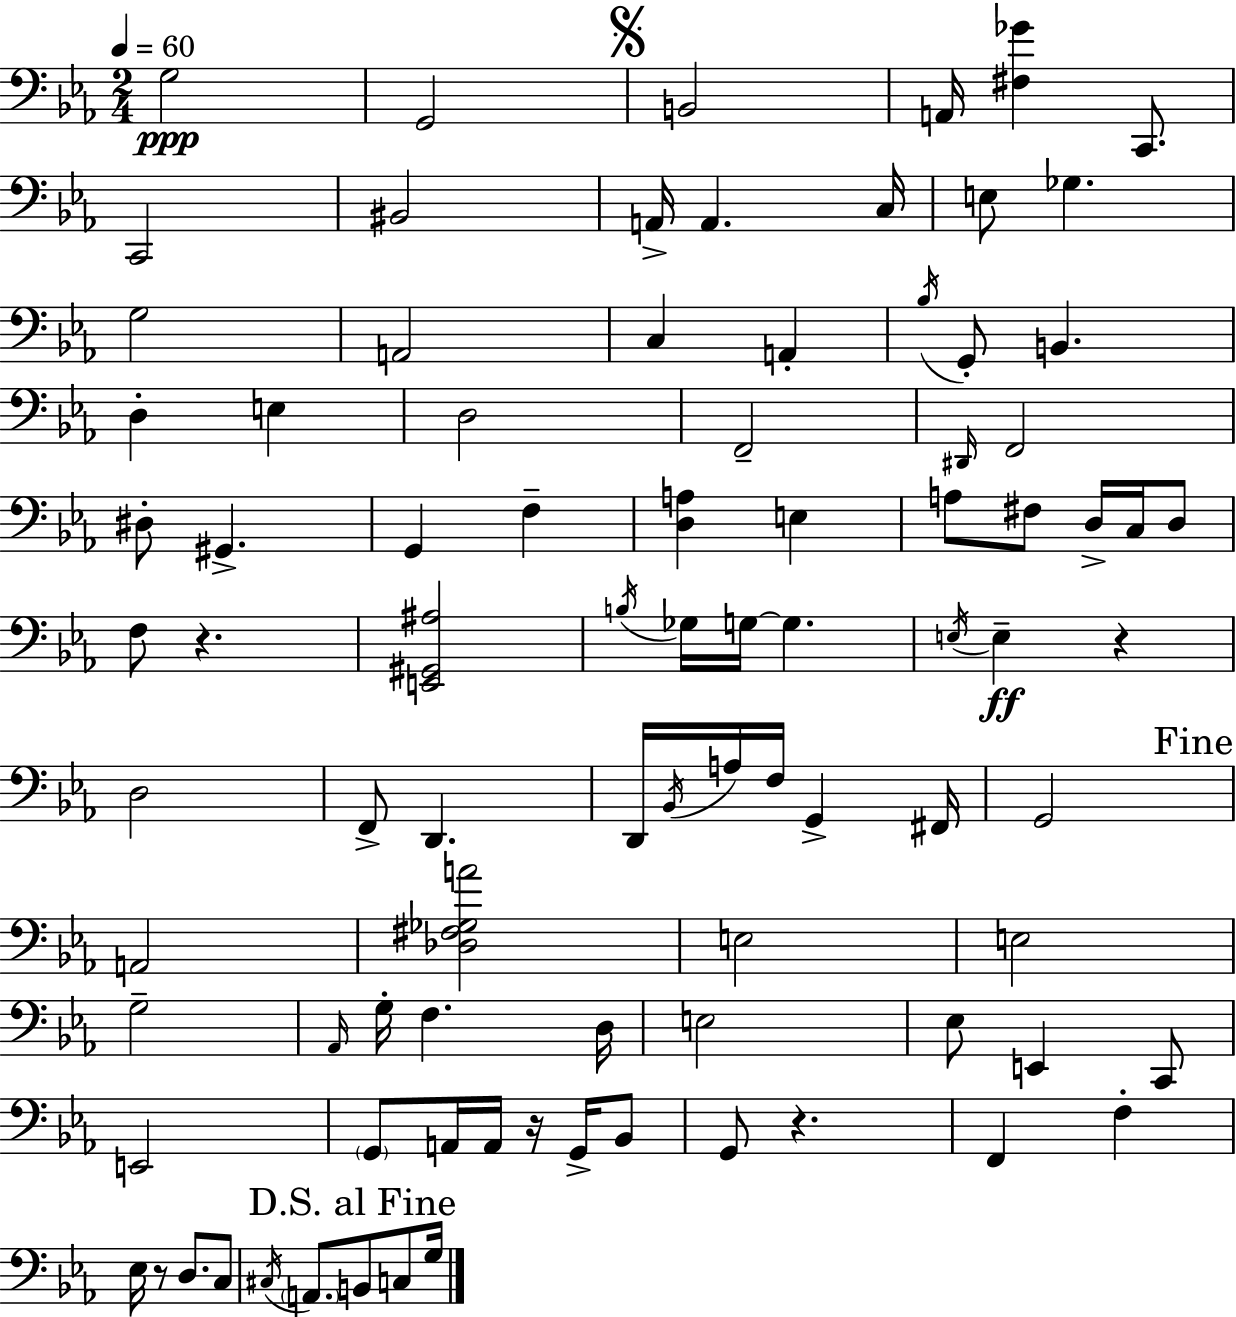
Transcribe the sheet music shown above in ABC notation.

X:1
T:
M:2/4
L:1/8
Q:1/4=60
K:Eb clef=bass
!ppp!G,4 | G,,4 !segno!| =B,,4 | =A,,/2 [^F,_G]2 C,,3/2 |
C,,4 | ^B,,4 | !accent!=A,,/2 =A,,3 C,/2 | =E, _G,3 |
G,4 | =A,,4 | C,2 .=A,,2 | {/B,/2} .G,, =B,,3 |
.D,2 =E,2 | D,4 | !tenuto!F,,4 | {^D,,/2} F,,4 |
.^D, !accent!^G,,3 | G,,2 !tenuto!F,2 | [D,=A,]2 =E,2 | =A, ^F, !accent!D,/2 C,/2 D, |
F, z3 | [=E,,^G,,^A,]4 | {/=B,/2} _G,/2 =G,/2- =G,3 | {/=E,/2} !ff!!tenuto!=E,2 z2 |
D,4 | !accent!F,, D,,3 | D,,/2 {/B,,/2} =A,/2 F,/2 !accent!G,,2 ^F,,/2 | G,,4 "^Fine"|
=A,,4 | [_D,^F,_G,=A]4 | =E,4 | =E,4 |
!tenuto!G,4 | {A,,/2} .G,/2 F,3 D,/2 | =E,4 | E, =E,,2 C,, |
=E,,4 | G,, =A,,/2 =A,,/2 z/2 !accent!G,,/2 B,, | G,, z3 | F,,2 .F,2 |
E,/2 z D,3/2 C, | {/^C,/2} =A,,3/2 =B,, =C, G,/2 "^D.S. al Fine"|]